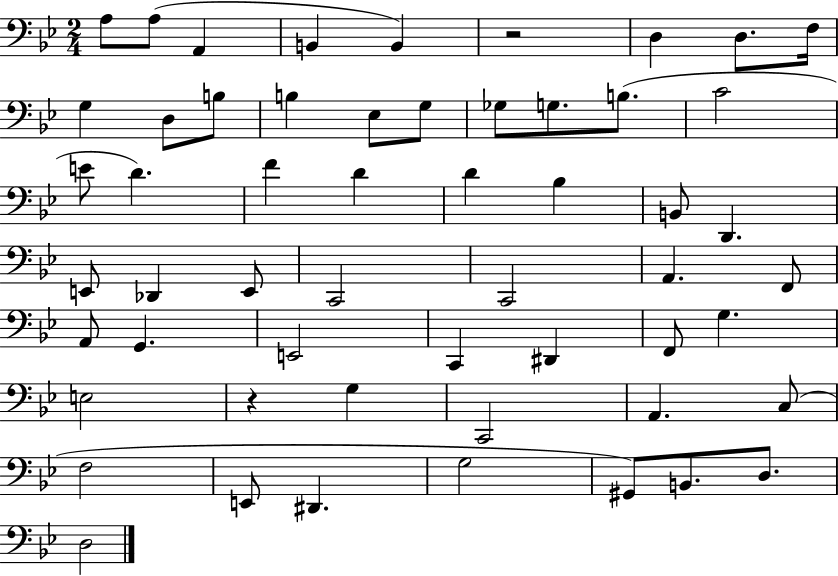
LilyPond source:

{
  \clef bass
  \numericTimeSignature
  \time 2/4
  \key bes \major
  a8 a8( a,4 | b,4 b,4) | r2 | d4 d8. f16 | \break g4 d8 b8 | b4 ees8 g8 | ges8 g8. b8.( | c'2 | \break e'8 d'4.) | f'4 d'4 | d'4 bes4 | b,8 d,4. | \break e,8 des,4 e,8 | c,2 | c,2 | a,4. f,8 | \break a,8 g,4. | e,2 | c,4 dis,4 | f,8 g4. | \break e2 | r4 g4 | c,2 | a,4. c8( | \break f2 | e,8 dis,4. | g2 | gis,8) b,8. d8. | \break d2 | \bar "|."
}